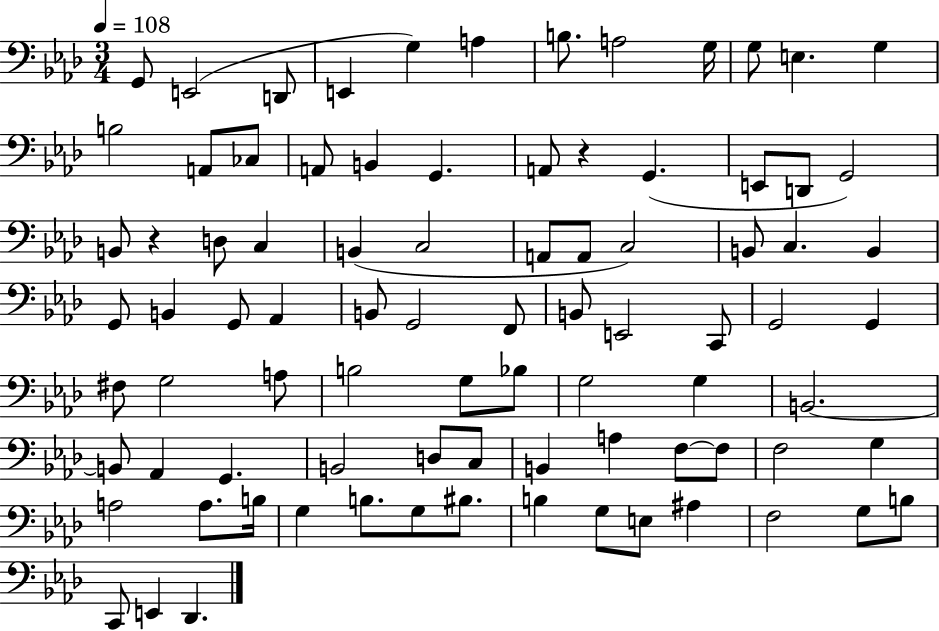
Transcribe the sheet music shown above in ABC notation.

X:1
T:
M:3/4
L:1/8
Q:1/4=108
K:Ab clef=bass
G,, (=E,,4 =D,, | =E,,2 G,2) =A,2 | =B,3/2 =A,4 G,/2 | G, =E,3 G,2 |
=B,4 =A,, _C, | =A,, =B,,2 G,,3 | =A,, z2 (G,,3 | =E,, =D,, G,,4) |
=B,, z2 =D, C,2 | (=B,,2 C,4 | =A,, =A,, C,4) | =B,, C,3 =B,,2 |
G,, =B,,2 G,, A,,2 | =B,, G,,4 F,, | =B,, =E,,4 C,, | G,,4 G,,2 |
^F, G,4 =A, | =B,4 G, _B, | G,4 G,2 | =B,,6- |
=B,, A,,2 G,,3 | =B,,4 =D, C, | =B,,2 =A,2 F,- F, | F,4 G,2 |
=A,4 =A,3/2 =B,/2 | G,2 =B,3/2 G, ^B,3/2 | =B,2 G, =E, ^A,2 | F,4 G, =B, |
C,, =E,,2 D,,3 |]